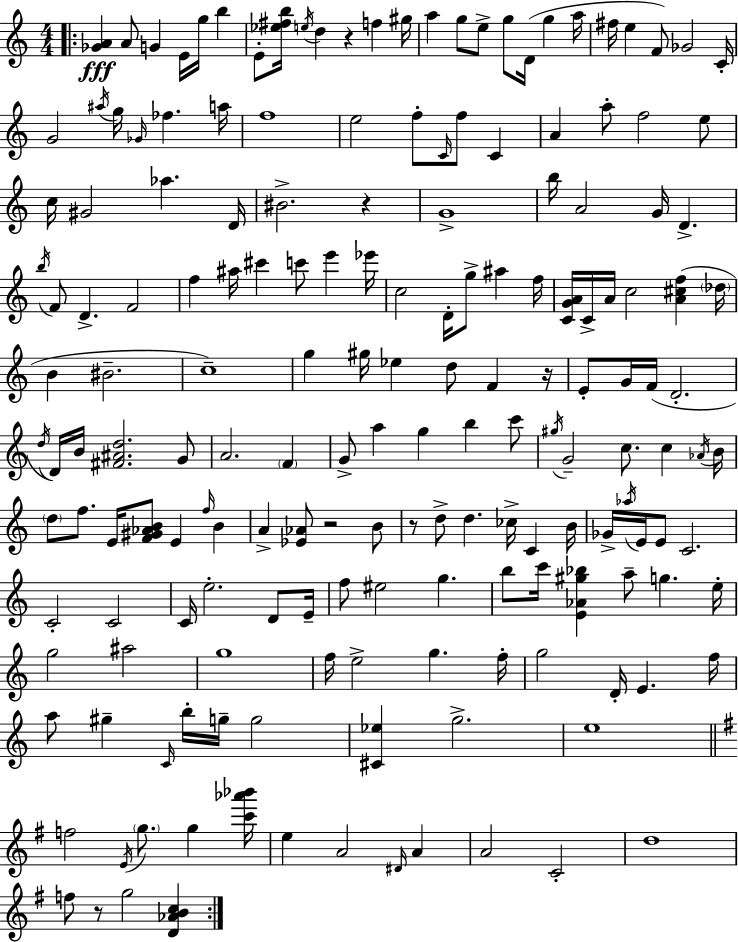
X:1
T:
M:4/4
L:1/8
K:C
|: !fff![_GA]2 A =G2 E/2 =g/2 b2 | .E [_e^fb]/2 {/=e/2} d2 z2 =f2 ^g/2 | a2 g !accent!e g (D/2 g2 a/2 | ^f/2 e2 =F) _G4 .C/2 |
G4 {/^a/2} g/2 {_G/2} _f3 =a/2 | f8 | e4 .f {C/2} f C2 | A2 .a f4 e |
c/2 ^G4 _a3 D/2 | !accent!^B6 z2 | !accent!G8 | b/2 A4 G/2 !accent!D3 |
{/b/2} F !accent!D3 F4 | f2 ^a/2 ^c'2 =c' e'2 _e'/2 | c4 .D/2 !accent!g ^a2 f/2 | [CGA]/2 !accent!C/2 A/2 c4 ([A^cf]2 _d/2 |
B2 !tenuto!^B6 | !tenuto!c8) | g2 ^g/2 _e2 d F2 z/2 | .E G/2 (F/2 .D6 |
{/d/2} D/2) B/2 [^F^Ad]6 G | A6 F2 | !accent!G a2 g2 b2 c' | {/^g/2} !tenuto!=G4 c3/2 c2 {/_A/2} B/2 |
d f3/2 E/2 [F^G_AB] E2 {f/2} B2 | !accent!A2 [_E_A] z4 B | z !accent!d d3 !accent!_c/2 =C2 B/2 | !accent!_G/2 {/_a/2} E/2 E C6 |
.C4 C4 | C/2 .e6 D !tenuto!E/2 | f ^e4 g3 | b c'/2 [E_A^g_b]2 !tenuto!=a =g3 .e/2 |
g4 ^a4 | g8 | f/2 !accent!e4 g3 .f/2 | g4 .D/2 E3 f/2 |
a !tenuto!^g2 {C/2} .b/2 !tenuto!=g/2 =g4 | [^C_e]2 !accent!g6 | e8 ||
K:Em
=f4 {/E/2} g3/2 g2 [c'_a'_b']/2 | e2 A4 {^D/2} A2 | A4 .C4 | d8 |
=f z g4 [D_ABc]2 :|